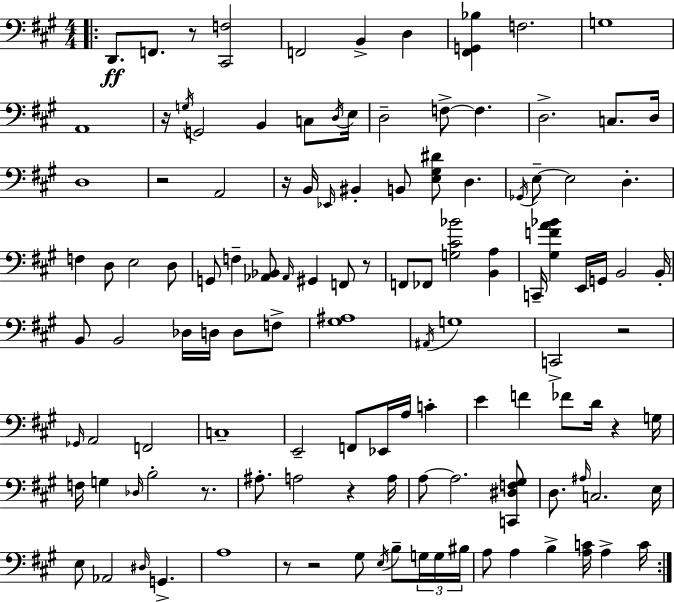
{
  \clef bass
  \numericTimeSignature
  \time 4/4
  \key a \major
  \repeat volta 2 { \bar ".|:" d,8.\ff f,8. r8 <cis, f>2 | f,2 b,4-> d4 | <fis, g, bes>4 f2. | g1 | \break a,1 | r16 \acciaccatura { g16 } g,2 b,4 c8 \acciaccatura { d16 } e16 | d2-- f8->~ f4. | d2.-> c8. d16 | \break d1 | r2 a,2 | r16 b,16 \grace { ees,16 } bis,4-. b,8 <e gis dis'>8 d4. | \acciaccatura { ges,16 } e8--~ e2 d4.-. | \break f4 d8 e2 d8 | g,8 f4-- <aes, bes,>8 \grace { aes,16 } gis,4 f,8 r8 | f,8 fes,8 <g cis' bes'>2 <b, a>4 | c,16-- <gis f' a' bes'>4 e,16 g,16 b,2 b,16-. | \break b,8 b,2 des16 d16 d8 f8-> | <gis ais>1 | \acciaccatura { ais,16 } g1 | c,2-> r2 | \break \grace { ges,16 } a,2 f,2 | c1-- | e,2-- f,8 ees,16 a16 c'4-. | e'4 f'4 fes'8 d'16 r4 g16 | \break f16 g4 \grace { des16 } b2-. r8. | ais8.-. a2 r4 a16 | a8~ a2. <c, dis f gis>8 | d8. \grace { ais16 } c2. e16 | \break e8 aes,2 \grace { dis16 } g,4.-> | a1 | r8 r2 gis8 \acciaccatura { e16 } b8-- \tuplet 3/2 { g16 g16 bis16 } | a8 a4 b4-> <a c'>16 a4-> c'16 | \break }
}